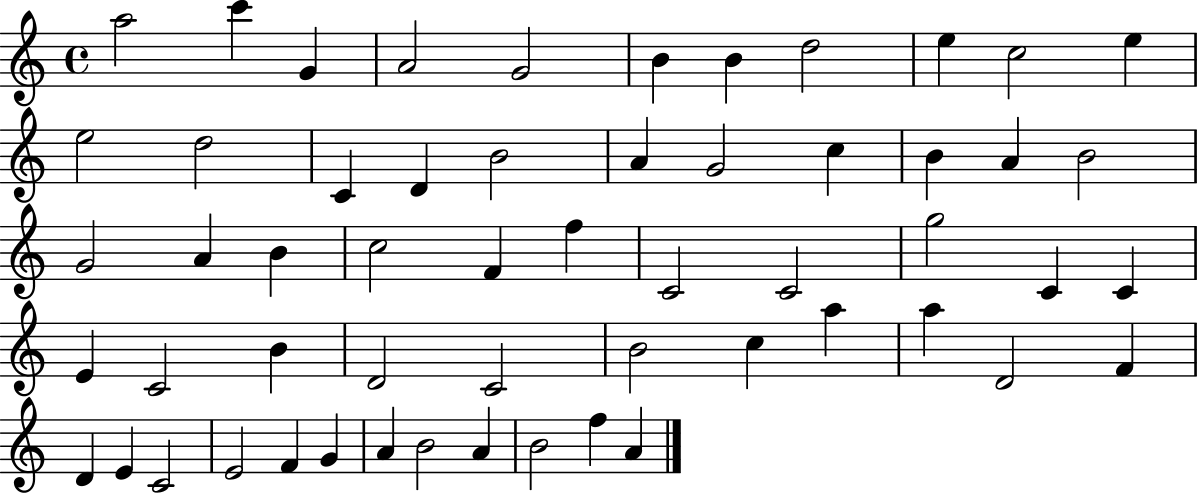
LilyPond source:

{
  \clef treble
  \time 4/4
  \defaultTimeSignature
  \key c \major
  a''2 c'''4 g'4 | a'2 g'2 | b'4 b'4 d''2 | e''4 c''2 e''4 | \break e''2 d''2 | c'4 d'4 b'2 | a'4 g'2 c''4 | b'4 a'4 b'2 | \break g'2 a'4 b'4 | c''2 f'4 f''4 | c'2 c'2 | g''2 c'4 c'4 | \break e'4 c'2 b'4 | d'2 c'2 | b'2 c''4 a''4 | a''4 d'2 f'4 | \break d'4 e'4 c'2 | e'2 f'4 g'4 | a'4 b'2 a'4 | b'2 f''4 a'4 | \break \bar "|."
}